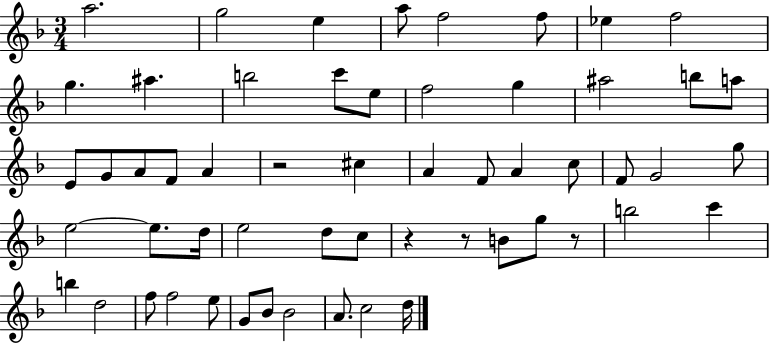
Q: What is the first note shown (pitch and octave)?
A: A5